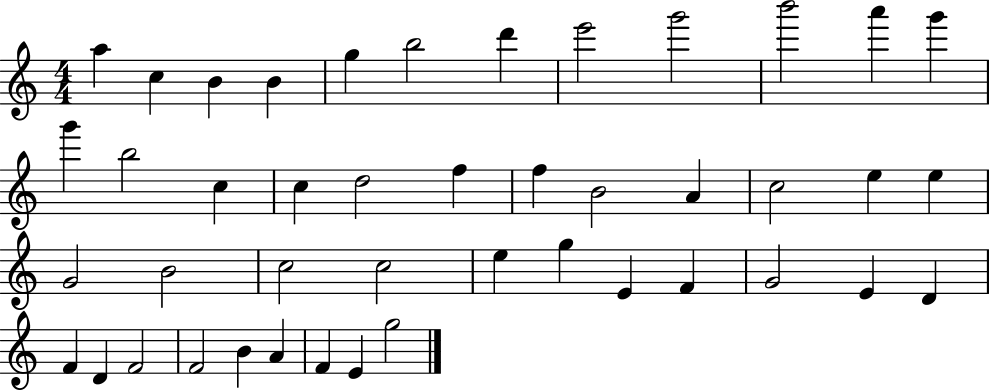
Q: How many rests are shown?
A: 0